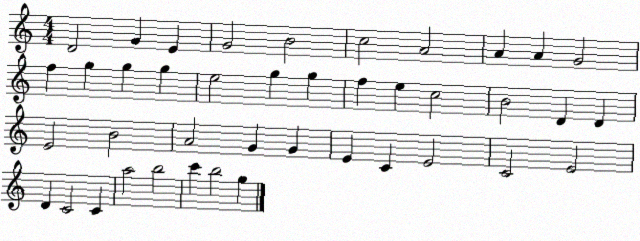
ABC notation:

X:1
T:
M:4/4
L:1/8
K:C
D4 G2 E2 | G4 B4 | c4 A4 | A2 A2 G4 |
f2 g2 g2 g2 | e4 g2 g2 | f2 e2 c4 | B4 D2 D2 |
E4 B4 | A4 G2 G2 | E2 C2 E4 | C4 E4 |
D2 C4 C2 | a4 b4 | c'2 b4 g2 |]